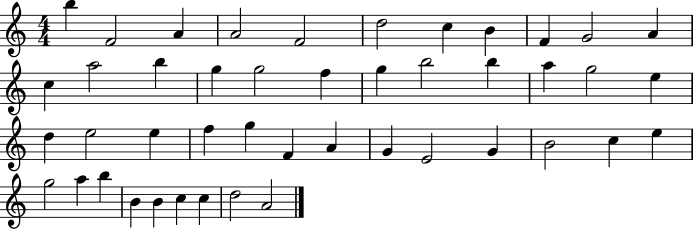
X:1
T:
M:4/4
L:1/8
K:C
b2 F4 A2 | A4 F4 | d4 c2 B2 | F2 G4 A2 |
c2 a4 b2 | g2 g4 f2 | g2 b4 b2 | a2 g4 e2 |
d2 e4 e2 | f2 g2 F2 A2 | G2 E4 G2 | B4 c2 e2 |
g4 a2 b2 | B2 B2 c2 c2 | d4 A4 |]